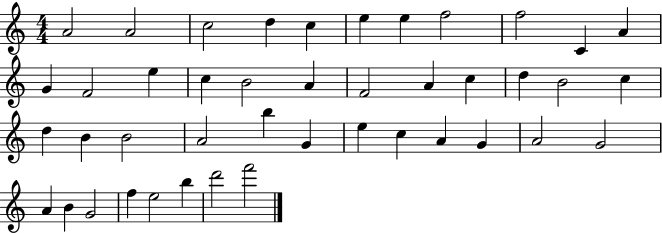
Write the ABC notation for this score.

X:1
T:
M:4/4
L:1/8
K:C
A4 A4 | c4 d2 c2 | e2 e2 f4 | f4 C2 A2 |
G2 F4 e2 | c2 B4 A2 | F4 A2 c2 | d2 B4 c2 |
d2 B2 B4 | A4 b2 G2 | e2 c2 A2 G2 | A4 G4 |
A2 B2 G4 | f2 e4 b2 | d'4 f'4 |]